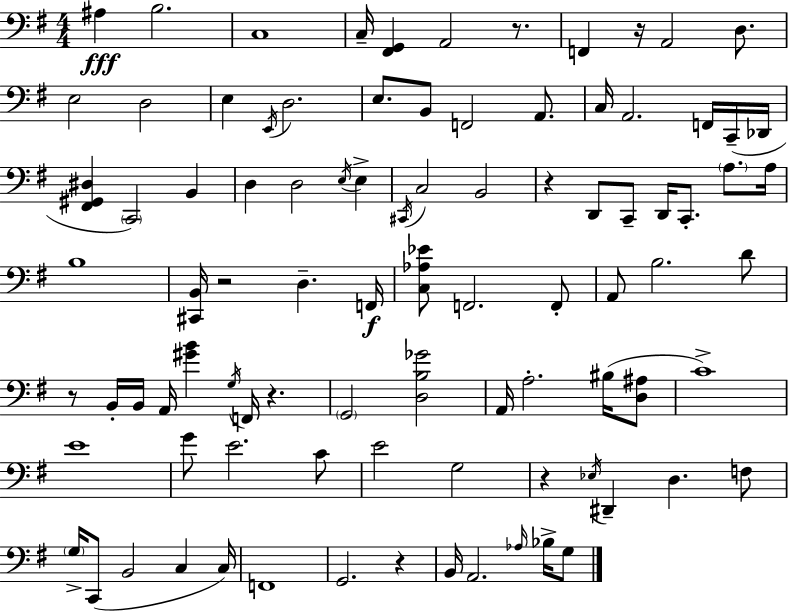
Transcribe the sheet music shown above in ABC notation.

X:1
T:
M:4/4
L:1/8
K:G clef=bass
!fff!^A,2 B,6 | C,8 | !tenuto!C,/2 [F,,G,,]2 A,,4 z3/2 | =F,,2 z/2 A,,4 D,3/2 |
E,4 D,4 | E,2 {/E,,/2} D,6 | E,3/2 B,, =F,,4 A,,3/2 | C,/2 A,,6 =F,,/2 (!tenuto!C,,/2 _D,,/2 |
[F,,^G,,^D,]2 C,,4) B,,2 | D,2 D,4 {/E,/2} !accent!E,2 | {/^C,,/2} =C,4 B,,4 | z2 D,, !tenuto!C,, D,,/2 .C,,3/2 A,3/2 A,/2 |
B,8 | [^C,,B,,]/2 z4 !tenuto!D,3 !f!=F,,/2 | [C,_A,_E] =F,,6 .=F,, | A,, B,6 D |
z .B,,/2 B,,/2 A,,/2 [^GB]2 {/=G,/2} =F,,/2 z3 | G,,4 [D,B,_G]4 | A,,/2 .A,6 (^B,/2 [D,^A,] | !accent!C8) |
E8 | G E6 C | E4 G,4 | z2 {/_E,/2} !tenuto!^D,,2 =D,3 =F, |
!accent!G,/2 (C,, B,,4 C,2 C,/2) | =F,,8 | G,,6 z2 | B,,/2 A,,6 {_A,/2} !accent!_B,/2 G, |]